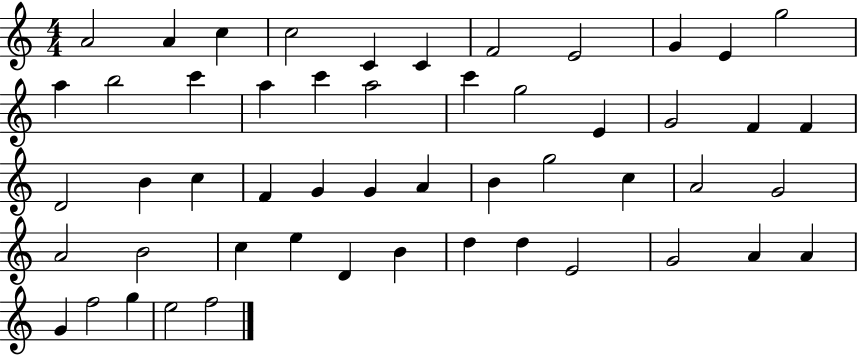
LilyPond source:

{
  \clef treble
  \numericTimeSignature
  \time 4/4
  \key c \major
  a'2 a'4 c''4 | c''2 c'4 c'4 | f'2 e'2 | g'4 e'4 g''2 | \break a''4 b''2 c'''4 | a''4 c'''4 a''2 | c'''4 g''2 e'4 | g'2 f'4 f'4 | \break d'2 b'4 c''4 | f'4 g'4 g'4 a'4 | b'4 g''2 c''4 | a'2 g'2 | \break a'2 b'2 | c''4 e''4 d'4 b'4 | d''4 d''4 e'2 | g'2 a'4 a'4 | \break g'4 f''2 g''4 | e''2 f''2 | \bar "|."
}